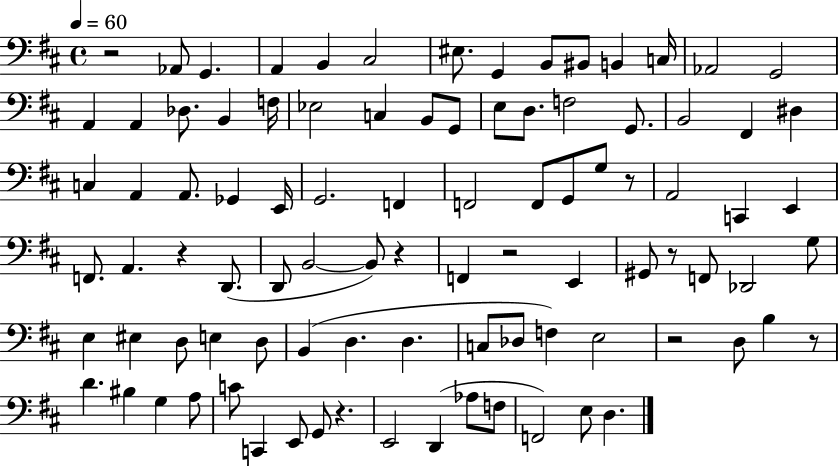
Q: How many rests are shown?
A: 9